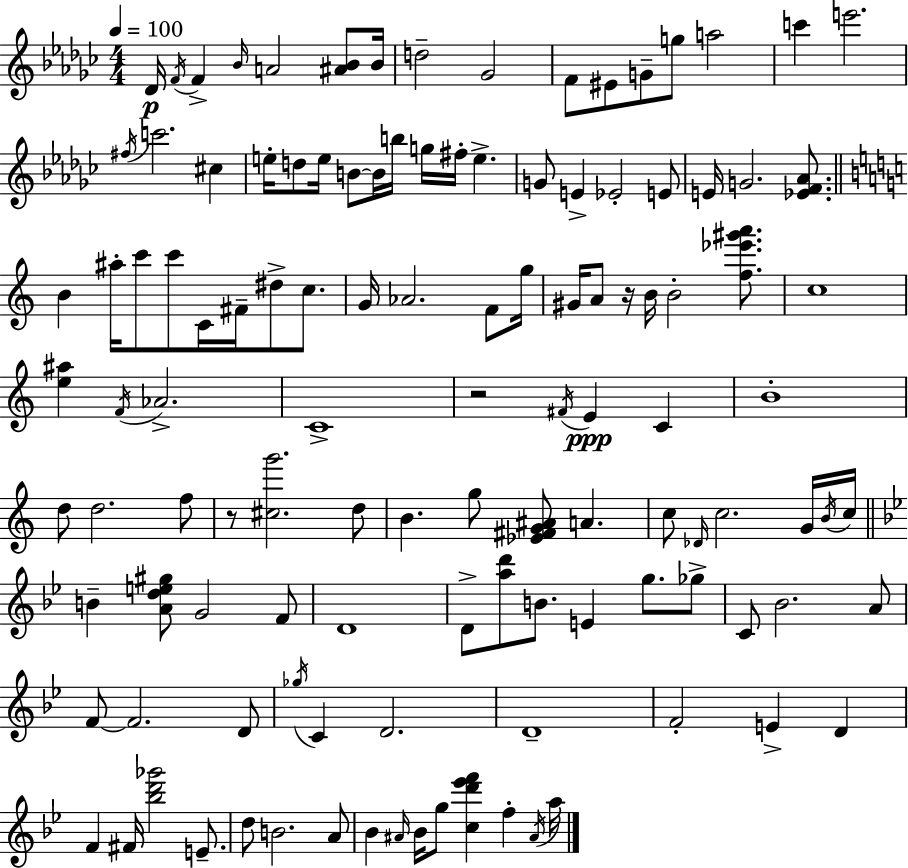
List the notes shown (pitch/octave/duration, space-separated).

Db4/s {F4/s} F4/q {Bb4/s} A4/h [A#4,Bb4]/e Bb4/s D5/h Gb4/h F4/e E#4/e G4/e G5/e A5/h C6/q E6/h. {F#5/s} C6/h. C#5/q E5/s D5/e E5/s B4/e B4/s B5/s G5/s F#5/s E5/q. G4/e E4/q Eb4/h E4/e E4/s G4/h. [Eb4,F4,Ab4]/e. B4/q A#5/s C6/e C6/e C4/s F#4/s D#5/e C5/e. G4/s Ab4/h. F4/e G5/s G#4/s A4/e R/s B4/s B4/h [F5,Eb6,G#6,A6]/e. C5/w [E5,A#5]/q {F4/s} Ab4/h. C4/w R/h {F#4/s} E4/q C4/q B4/w D5/e D5/h. F5/e R/e [C#5,G6]/h. D5/e B4/q. G5/e [Eb4,F#4,G4,A#4]/e A4/q. C5/e {Db4/s} C5/h. G4/s {B4/s} C5/s B4/q [A4,D5,E5,G#5]/e G4/h F4/e D4/w D4/e [A5,D6]/e B4/e. E4/q G5/e. Gb5/e C4/e Bb4/h. A4/e F4/e F4/h. D4/e {Gb5/s} C4/q D4/h. D4/w F4/h E4/q D4/q F4/q F#4/s [Bb5,D6,Gb6]/h E4/e. D5/e B4/h. A4/e Bb4/q {A#4/s} Bb4/s G5/e [C5,D6,Eb6,F6]/q F5/q {A#4/s} A5/s